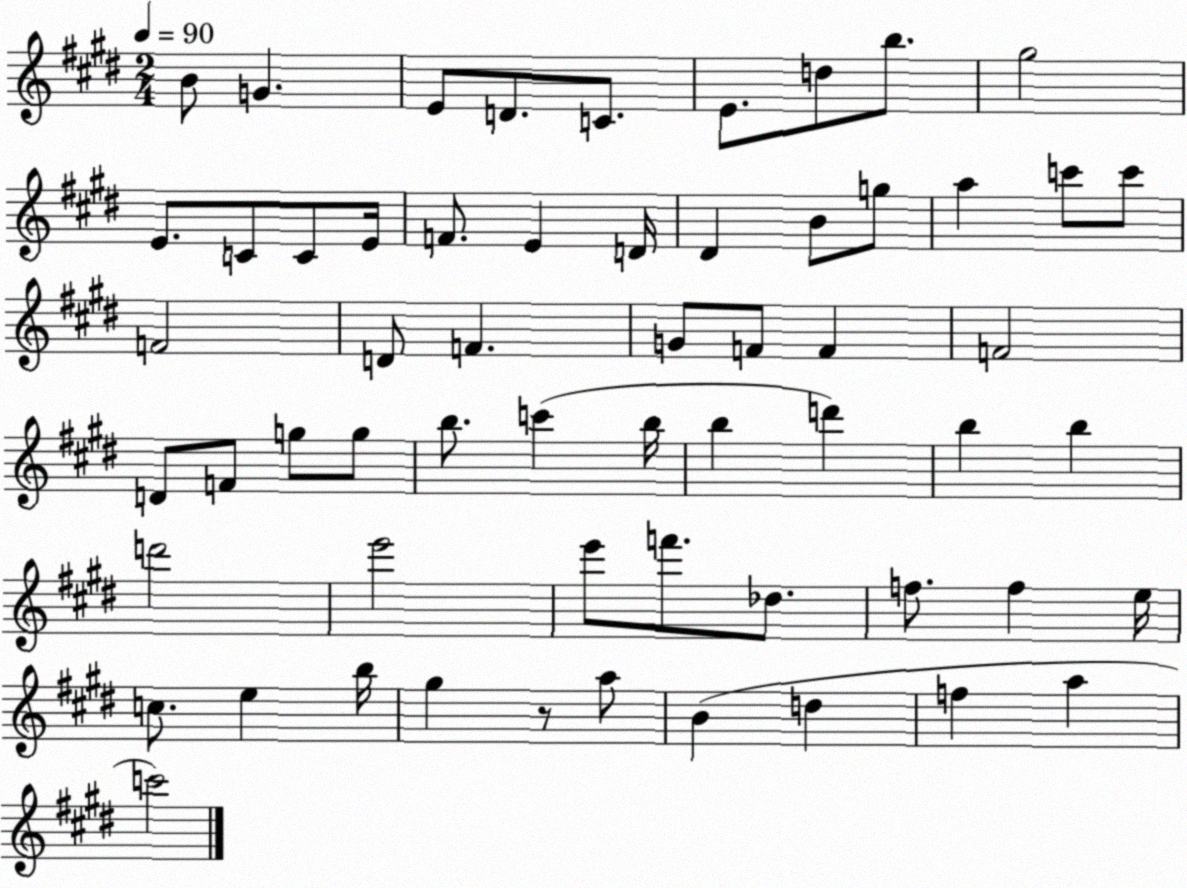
X:1
T:
M:2/4
L:1/8
Q:1/4=90
K:E
B =G3 | E =D3/2 =C3/2 | E3/2 =d b3/2 | g4 |
E3/2 =C =C E/2 | =F3/2 E2 =D/2 | D2 B =g | a2 =c' =c' |
=F4 | =D =F3 | =G =F =F2 | =F4 |
=D =F =g =g | b3/2 (=c'2 b/2 | b2 =d'2) | b2 b2 |
=d'4 | e'4 | e' =f'3/2 _d3/2 | =f3/2 =f2 e/2 |
=c3/2 e2 b/2 | g2 z a | (B2 =d2 | =f2 a2 |
=c'4) |]